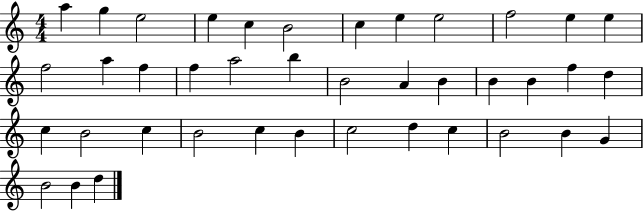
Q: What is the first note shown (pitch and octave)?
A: A5